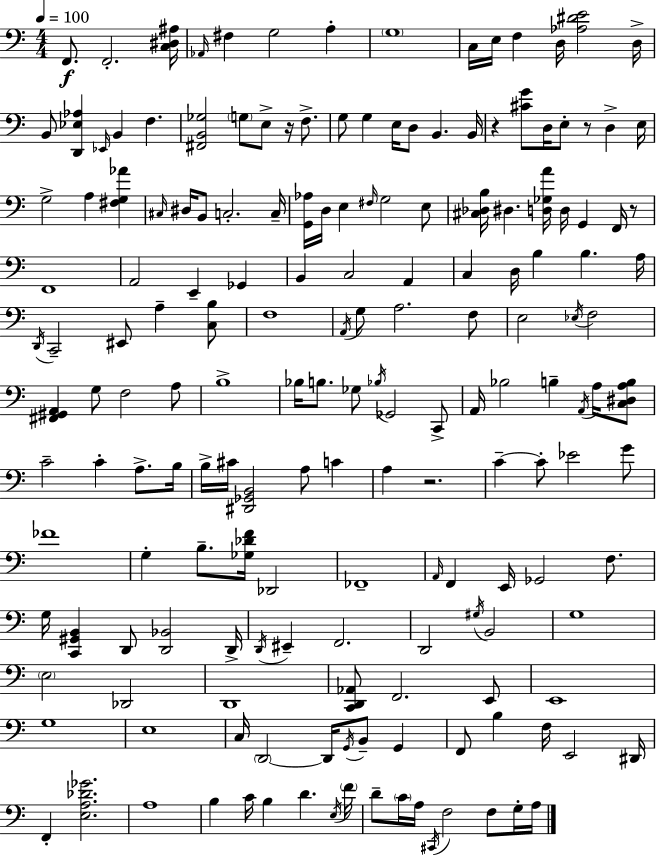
X:1
T:
M:4/4
L:1/8
Q:1/4=100
K:Am clef=bass
!f!F,,3/2 .F,,6 [C,^D,^A,]/2 | {_A,,/2} ^F,2 G,4 .=A,2 | G,8 | C,/2 E,/2 F,2 D,/2 [_A,^DE]4 !accent!=D,/2 |
B,, [D,,_E,_A,]2 {_E,,/2} B,,2 F,3 | [^F,,B,,_G,]4 =G, !accent!E, z/2 !accent!=F,3/2 | G, G,2 E,/2 D, B,,3 B,,/2 | z2 [^CG] D,/2 .E, z !accent!D,2 E,/2 |
!accent!G,4 A,2 [^F,G,_A]2 | {^C,/2} ^D,/2 B,, .=C,6 !tenuto!=C,/2 | [G,,_A,]/2 D,/2 E,2 {^F,/2} G,4 E, | [^C,_D,B,]/2 ^D,3 [=D,_G,A]/2 =D,/2 =G,,2 F,,/2 z |
F,,8 | A,,4 !tenuto!E,,2 _G,,2 | B,,2 C,4 A,,2 | C,2 D,/2 B,2 B,3 A,/2 |
{/D,,/2} !tenuto!C,,4 ^E,, !tenuto!A,2 [C,B,] | F,8 | {/A,,/2} G, A,6 F, | E,4 {/_E,/2} F,4 |
[^F,,^G,,A,,]2 =G, =F,4 A, | !accent!B,8 | _B,/2 =B,3/2 _G, {/_B,/2} _G,,4 !accent!C,, | A,,/2 _B,4 !tenuto!=B,2 {/A,,/2} A,/2 [C,^D,A,=B,] |
!tenuto!C4 .C2 !accent!A,3/2 B,/2 | !accent!B,/2 ^C/2 [^D,,_G,,B,,]4 A, =C2 | A,2 z6 | !tenuto!C2- .C _E4 G |
_F8 | .G,2 !tenuto!B,3/2 [_G,_DF]/2 _D,,4 | !tenuto!_F,,8 | {A,,/2} F,,2 E,,/2 _G,,4 F,3/2 |
G,/2 [C,,^G,,B,,]2 D,, [D,,_B,,]4 !accent!D,,/2 | {/D,,/2} !tenuto!^E,,2 F,,6 | D,,4 {/^G,/2} B,,4 | G,8 |
E,4 _D,,4 | D,,8 | [C,,D,,_A,,] F,,6 E,, | E,,8 |
G,8 | E,8 | C,/2 D,,4- D,,/2 {/G,,/2} !tenuto!B,, G,,2 | F,, B,2 F,/2 E,,4 ^D,,/2 |
.F,,2 [E,A,_D_G]6 | A,8 | B,2 C/2 B,2 D3 {/E,/2} F/2 | !tenuto!D C/2 A,/2 {/^C,,/2} F,4 F, .G,/2 A,/2 |]